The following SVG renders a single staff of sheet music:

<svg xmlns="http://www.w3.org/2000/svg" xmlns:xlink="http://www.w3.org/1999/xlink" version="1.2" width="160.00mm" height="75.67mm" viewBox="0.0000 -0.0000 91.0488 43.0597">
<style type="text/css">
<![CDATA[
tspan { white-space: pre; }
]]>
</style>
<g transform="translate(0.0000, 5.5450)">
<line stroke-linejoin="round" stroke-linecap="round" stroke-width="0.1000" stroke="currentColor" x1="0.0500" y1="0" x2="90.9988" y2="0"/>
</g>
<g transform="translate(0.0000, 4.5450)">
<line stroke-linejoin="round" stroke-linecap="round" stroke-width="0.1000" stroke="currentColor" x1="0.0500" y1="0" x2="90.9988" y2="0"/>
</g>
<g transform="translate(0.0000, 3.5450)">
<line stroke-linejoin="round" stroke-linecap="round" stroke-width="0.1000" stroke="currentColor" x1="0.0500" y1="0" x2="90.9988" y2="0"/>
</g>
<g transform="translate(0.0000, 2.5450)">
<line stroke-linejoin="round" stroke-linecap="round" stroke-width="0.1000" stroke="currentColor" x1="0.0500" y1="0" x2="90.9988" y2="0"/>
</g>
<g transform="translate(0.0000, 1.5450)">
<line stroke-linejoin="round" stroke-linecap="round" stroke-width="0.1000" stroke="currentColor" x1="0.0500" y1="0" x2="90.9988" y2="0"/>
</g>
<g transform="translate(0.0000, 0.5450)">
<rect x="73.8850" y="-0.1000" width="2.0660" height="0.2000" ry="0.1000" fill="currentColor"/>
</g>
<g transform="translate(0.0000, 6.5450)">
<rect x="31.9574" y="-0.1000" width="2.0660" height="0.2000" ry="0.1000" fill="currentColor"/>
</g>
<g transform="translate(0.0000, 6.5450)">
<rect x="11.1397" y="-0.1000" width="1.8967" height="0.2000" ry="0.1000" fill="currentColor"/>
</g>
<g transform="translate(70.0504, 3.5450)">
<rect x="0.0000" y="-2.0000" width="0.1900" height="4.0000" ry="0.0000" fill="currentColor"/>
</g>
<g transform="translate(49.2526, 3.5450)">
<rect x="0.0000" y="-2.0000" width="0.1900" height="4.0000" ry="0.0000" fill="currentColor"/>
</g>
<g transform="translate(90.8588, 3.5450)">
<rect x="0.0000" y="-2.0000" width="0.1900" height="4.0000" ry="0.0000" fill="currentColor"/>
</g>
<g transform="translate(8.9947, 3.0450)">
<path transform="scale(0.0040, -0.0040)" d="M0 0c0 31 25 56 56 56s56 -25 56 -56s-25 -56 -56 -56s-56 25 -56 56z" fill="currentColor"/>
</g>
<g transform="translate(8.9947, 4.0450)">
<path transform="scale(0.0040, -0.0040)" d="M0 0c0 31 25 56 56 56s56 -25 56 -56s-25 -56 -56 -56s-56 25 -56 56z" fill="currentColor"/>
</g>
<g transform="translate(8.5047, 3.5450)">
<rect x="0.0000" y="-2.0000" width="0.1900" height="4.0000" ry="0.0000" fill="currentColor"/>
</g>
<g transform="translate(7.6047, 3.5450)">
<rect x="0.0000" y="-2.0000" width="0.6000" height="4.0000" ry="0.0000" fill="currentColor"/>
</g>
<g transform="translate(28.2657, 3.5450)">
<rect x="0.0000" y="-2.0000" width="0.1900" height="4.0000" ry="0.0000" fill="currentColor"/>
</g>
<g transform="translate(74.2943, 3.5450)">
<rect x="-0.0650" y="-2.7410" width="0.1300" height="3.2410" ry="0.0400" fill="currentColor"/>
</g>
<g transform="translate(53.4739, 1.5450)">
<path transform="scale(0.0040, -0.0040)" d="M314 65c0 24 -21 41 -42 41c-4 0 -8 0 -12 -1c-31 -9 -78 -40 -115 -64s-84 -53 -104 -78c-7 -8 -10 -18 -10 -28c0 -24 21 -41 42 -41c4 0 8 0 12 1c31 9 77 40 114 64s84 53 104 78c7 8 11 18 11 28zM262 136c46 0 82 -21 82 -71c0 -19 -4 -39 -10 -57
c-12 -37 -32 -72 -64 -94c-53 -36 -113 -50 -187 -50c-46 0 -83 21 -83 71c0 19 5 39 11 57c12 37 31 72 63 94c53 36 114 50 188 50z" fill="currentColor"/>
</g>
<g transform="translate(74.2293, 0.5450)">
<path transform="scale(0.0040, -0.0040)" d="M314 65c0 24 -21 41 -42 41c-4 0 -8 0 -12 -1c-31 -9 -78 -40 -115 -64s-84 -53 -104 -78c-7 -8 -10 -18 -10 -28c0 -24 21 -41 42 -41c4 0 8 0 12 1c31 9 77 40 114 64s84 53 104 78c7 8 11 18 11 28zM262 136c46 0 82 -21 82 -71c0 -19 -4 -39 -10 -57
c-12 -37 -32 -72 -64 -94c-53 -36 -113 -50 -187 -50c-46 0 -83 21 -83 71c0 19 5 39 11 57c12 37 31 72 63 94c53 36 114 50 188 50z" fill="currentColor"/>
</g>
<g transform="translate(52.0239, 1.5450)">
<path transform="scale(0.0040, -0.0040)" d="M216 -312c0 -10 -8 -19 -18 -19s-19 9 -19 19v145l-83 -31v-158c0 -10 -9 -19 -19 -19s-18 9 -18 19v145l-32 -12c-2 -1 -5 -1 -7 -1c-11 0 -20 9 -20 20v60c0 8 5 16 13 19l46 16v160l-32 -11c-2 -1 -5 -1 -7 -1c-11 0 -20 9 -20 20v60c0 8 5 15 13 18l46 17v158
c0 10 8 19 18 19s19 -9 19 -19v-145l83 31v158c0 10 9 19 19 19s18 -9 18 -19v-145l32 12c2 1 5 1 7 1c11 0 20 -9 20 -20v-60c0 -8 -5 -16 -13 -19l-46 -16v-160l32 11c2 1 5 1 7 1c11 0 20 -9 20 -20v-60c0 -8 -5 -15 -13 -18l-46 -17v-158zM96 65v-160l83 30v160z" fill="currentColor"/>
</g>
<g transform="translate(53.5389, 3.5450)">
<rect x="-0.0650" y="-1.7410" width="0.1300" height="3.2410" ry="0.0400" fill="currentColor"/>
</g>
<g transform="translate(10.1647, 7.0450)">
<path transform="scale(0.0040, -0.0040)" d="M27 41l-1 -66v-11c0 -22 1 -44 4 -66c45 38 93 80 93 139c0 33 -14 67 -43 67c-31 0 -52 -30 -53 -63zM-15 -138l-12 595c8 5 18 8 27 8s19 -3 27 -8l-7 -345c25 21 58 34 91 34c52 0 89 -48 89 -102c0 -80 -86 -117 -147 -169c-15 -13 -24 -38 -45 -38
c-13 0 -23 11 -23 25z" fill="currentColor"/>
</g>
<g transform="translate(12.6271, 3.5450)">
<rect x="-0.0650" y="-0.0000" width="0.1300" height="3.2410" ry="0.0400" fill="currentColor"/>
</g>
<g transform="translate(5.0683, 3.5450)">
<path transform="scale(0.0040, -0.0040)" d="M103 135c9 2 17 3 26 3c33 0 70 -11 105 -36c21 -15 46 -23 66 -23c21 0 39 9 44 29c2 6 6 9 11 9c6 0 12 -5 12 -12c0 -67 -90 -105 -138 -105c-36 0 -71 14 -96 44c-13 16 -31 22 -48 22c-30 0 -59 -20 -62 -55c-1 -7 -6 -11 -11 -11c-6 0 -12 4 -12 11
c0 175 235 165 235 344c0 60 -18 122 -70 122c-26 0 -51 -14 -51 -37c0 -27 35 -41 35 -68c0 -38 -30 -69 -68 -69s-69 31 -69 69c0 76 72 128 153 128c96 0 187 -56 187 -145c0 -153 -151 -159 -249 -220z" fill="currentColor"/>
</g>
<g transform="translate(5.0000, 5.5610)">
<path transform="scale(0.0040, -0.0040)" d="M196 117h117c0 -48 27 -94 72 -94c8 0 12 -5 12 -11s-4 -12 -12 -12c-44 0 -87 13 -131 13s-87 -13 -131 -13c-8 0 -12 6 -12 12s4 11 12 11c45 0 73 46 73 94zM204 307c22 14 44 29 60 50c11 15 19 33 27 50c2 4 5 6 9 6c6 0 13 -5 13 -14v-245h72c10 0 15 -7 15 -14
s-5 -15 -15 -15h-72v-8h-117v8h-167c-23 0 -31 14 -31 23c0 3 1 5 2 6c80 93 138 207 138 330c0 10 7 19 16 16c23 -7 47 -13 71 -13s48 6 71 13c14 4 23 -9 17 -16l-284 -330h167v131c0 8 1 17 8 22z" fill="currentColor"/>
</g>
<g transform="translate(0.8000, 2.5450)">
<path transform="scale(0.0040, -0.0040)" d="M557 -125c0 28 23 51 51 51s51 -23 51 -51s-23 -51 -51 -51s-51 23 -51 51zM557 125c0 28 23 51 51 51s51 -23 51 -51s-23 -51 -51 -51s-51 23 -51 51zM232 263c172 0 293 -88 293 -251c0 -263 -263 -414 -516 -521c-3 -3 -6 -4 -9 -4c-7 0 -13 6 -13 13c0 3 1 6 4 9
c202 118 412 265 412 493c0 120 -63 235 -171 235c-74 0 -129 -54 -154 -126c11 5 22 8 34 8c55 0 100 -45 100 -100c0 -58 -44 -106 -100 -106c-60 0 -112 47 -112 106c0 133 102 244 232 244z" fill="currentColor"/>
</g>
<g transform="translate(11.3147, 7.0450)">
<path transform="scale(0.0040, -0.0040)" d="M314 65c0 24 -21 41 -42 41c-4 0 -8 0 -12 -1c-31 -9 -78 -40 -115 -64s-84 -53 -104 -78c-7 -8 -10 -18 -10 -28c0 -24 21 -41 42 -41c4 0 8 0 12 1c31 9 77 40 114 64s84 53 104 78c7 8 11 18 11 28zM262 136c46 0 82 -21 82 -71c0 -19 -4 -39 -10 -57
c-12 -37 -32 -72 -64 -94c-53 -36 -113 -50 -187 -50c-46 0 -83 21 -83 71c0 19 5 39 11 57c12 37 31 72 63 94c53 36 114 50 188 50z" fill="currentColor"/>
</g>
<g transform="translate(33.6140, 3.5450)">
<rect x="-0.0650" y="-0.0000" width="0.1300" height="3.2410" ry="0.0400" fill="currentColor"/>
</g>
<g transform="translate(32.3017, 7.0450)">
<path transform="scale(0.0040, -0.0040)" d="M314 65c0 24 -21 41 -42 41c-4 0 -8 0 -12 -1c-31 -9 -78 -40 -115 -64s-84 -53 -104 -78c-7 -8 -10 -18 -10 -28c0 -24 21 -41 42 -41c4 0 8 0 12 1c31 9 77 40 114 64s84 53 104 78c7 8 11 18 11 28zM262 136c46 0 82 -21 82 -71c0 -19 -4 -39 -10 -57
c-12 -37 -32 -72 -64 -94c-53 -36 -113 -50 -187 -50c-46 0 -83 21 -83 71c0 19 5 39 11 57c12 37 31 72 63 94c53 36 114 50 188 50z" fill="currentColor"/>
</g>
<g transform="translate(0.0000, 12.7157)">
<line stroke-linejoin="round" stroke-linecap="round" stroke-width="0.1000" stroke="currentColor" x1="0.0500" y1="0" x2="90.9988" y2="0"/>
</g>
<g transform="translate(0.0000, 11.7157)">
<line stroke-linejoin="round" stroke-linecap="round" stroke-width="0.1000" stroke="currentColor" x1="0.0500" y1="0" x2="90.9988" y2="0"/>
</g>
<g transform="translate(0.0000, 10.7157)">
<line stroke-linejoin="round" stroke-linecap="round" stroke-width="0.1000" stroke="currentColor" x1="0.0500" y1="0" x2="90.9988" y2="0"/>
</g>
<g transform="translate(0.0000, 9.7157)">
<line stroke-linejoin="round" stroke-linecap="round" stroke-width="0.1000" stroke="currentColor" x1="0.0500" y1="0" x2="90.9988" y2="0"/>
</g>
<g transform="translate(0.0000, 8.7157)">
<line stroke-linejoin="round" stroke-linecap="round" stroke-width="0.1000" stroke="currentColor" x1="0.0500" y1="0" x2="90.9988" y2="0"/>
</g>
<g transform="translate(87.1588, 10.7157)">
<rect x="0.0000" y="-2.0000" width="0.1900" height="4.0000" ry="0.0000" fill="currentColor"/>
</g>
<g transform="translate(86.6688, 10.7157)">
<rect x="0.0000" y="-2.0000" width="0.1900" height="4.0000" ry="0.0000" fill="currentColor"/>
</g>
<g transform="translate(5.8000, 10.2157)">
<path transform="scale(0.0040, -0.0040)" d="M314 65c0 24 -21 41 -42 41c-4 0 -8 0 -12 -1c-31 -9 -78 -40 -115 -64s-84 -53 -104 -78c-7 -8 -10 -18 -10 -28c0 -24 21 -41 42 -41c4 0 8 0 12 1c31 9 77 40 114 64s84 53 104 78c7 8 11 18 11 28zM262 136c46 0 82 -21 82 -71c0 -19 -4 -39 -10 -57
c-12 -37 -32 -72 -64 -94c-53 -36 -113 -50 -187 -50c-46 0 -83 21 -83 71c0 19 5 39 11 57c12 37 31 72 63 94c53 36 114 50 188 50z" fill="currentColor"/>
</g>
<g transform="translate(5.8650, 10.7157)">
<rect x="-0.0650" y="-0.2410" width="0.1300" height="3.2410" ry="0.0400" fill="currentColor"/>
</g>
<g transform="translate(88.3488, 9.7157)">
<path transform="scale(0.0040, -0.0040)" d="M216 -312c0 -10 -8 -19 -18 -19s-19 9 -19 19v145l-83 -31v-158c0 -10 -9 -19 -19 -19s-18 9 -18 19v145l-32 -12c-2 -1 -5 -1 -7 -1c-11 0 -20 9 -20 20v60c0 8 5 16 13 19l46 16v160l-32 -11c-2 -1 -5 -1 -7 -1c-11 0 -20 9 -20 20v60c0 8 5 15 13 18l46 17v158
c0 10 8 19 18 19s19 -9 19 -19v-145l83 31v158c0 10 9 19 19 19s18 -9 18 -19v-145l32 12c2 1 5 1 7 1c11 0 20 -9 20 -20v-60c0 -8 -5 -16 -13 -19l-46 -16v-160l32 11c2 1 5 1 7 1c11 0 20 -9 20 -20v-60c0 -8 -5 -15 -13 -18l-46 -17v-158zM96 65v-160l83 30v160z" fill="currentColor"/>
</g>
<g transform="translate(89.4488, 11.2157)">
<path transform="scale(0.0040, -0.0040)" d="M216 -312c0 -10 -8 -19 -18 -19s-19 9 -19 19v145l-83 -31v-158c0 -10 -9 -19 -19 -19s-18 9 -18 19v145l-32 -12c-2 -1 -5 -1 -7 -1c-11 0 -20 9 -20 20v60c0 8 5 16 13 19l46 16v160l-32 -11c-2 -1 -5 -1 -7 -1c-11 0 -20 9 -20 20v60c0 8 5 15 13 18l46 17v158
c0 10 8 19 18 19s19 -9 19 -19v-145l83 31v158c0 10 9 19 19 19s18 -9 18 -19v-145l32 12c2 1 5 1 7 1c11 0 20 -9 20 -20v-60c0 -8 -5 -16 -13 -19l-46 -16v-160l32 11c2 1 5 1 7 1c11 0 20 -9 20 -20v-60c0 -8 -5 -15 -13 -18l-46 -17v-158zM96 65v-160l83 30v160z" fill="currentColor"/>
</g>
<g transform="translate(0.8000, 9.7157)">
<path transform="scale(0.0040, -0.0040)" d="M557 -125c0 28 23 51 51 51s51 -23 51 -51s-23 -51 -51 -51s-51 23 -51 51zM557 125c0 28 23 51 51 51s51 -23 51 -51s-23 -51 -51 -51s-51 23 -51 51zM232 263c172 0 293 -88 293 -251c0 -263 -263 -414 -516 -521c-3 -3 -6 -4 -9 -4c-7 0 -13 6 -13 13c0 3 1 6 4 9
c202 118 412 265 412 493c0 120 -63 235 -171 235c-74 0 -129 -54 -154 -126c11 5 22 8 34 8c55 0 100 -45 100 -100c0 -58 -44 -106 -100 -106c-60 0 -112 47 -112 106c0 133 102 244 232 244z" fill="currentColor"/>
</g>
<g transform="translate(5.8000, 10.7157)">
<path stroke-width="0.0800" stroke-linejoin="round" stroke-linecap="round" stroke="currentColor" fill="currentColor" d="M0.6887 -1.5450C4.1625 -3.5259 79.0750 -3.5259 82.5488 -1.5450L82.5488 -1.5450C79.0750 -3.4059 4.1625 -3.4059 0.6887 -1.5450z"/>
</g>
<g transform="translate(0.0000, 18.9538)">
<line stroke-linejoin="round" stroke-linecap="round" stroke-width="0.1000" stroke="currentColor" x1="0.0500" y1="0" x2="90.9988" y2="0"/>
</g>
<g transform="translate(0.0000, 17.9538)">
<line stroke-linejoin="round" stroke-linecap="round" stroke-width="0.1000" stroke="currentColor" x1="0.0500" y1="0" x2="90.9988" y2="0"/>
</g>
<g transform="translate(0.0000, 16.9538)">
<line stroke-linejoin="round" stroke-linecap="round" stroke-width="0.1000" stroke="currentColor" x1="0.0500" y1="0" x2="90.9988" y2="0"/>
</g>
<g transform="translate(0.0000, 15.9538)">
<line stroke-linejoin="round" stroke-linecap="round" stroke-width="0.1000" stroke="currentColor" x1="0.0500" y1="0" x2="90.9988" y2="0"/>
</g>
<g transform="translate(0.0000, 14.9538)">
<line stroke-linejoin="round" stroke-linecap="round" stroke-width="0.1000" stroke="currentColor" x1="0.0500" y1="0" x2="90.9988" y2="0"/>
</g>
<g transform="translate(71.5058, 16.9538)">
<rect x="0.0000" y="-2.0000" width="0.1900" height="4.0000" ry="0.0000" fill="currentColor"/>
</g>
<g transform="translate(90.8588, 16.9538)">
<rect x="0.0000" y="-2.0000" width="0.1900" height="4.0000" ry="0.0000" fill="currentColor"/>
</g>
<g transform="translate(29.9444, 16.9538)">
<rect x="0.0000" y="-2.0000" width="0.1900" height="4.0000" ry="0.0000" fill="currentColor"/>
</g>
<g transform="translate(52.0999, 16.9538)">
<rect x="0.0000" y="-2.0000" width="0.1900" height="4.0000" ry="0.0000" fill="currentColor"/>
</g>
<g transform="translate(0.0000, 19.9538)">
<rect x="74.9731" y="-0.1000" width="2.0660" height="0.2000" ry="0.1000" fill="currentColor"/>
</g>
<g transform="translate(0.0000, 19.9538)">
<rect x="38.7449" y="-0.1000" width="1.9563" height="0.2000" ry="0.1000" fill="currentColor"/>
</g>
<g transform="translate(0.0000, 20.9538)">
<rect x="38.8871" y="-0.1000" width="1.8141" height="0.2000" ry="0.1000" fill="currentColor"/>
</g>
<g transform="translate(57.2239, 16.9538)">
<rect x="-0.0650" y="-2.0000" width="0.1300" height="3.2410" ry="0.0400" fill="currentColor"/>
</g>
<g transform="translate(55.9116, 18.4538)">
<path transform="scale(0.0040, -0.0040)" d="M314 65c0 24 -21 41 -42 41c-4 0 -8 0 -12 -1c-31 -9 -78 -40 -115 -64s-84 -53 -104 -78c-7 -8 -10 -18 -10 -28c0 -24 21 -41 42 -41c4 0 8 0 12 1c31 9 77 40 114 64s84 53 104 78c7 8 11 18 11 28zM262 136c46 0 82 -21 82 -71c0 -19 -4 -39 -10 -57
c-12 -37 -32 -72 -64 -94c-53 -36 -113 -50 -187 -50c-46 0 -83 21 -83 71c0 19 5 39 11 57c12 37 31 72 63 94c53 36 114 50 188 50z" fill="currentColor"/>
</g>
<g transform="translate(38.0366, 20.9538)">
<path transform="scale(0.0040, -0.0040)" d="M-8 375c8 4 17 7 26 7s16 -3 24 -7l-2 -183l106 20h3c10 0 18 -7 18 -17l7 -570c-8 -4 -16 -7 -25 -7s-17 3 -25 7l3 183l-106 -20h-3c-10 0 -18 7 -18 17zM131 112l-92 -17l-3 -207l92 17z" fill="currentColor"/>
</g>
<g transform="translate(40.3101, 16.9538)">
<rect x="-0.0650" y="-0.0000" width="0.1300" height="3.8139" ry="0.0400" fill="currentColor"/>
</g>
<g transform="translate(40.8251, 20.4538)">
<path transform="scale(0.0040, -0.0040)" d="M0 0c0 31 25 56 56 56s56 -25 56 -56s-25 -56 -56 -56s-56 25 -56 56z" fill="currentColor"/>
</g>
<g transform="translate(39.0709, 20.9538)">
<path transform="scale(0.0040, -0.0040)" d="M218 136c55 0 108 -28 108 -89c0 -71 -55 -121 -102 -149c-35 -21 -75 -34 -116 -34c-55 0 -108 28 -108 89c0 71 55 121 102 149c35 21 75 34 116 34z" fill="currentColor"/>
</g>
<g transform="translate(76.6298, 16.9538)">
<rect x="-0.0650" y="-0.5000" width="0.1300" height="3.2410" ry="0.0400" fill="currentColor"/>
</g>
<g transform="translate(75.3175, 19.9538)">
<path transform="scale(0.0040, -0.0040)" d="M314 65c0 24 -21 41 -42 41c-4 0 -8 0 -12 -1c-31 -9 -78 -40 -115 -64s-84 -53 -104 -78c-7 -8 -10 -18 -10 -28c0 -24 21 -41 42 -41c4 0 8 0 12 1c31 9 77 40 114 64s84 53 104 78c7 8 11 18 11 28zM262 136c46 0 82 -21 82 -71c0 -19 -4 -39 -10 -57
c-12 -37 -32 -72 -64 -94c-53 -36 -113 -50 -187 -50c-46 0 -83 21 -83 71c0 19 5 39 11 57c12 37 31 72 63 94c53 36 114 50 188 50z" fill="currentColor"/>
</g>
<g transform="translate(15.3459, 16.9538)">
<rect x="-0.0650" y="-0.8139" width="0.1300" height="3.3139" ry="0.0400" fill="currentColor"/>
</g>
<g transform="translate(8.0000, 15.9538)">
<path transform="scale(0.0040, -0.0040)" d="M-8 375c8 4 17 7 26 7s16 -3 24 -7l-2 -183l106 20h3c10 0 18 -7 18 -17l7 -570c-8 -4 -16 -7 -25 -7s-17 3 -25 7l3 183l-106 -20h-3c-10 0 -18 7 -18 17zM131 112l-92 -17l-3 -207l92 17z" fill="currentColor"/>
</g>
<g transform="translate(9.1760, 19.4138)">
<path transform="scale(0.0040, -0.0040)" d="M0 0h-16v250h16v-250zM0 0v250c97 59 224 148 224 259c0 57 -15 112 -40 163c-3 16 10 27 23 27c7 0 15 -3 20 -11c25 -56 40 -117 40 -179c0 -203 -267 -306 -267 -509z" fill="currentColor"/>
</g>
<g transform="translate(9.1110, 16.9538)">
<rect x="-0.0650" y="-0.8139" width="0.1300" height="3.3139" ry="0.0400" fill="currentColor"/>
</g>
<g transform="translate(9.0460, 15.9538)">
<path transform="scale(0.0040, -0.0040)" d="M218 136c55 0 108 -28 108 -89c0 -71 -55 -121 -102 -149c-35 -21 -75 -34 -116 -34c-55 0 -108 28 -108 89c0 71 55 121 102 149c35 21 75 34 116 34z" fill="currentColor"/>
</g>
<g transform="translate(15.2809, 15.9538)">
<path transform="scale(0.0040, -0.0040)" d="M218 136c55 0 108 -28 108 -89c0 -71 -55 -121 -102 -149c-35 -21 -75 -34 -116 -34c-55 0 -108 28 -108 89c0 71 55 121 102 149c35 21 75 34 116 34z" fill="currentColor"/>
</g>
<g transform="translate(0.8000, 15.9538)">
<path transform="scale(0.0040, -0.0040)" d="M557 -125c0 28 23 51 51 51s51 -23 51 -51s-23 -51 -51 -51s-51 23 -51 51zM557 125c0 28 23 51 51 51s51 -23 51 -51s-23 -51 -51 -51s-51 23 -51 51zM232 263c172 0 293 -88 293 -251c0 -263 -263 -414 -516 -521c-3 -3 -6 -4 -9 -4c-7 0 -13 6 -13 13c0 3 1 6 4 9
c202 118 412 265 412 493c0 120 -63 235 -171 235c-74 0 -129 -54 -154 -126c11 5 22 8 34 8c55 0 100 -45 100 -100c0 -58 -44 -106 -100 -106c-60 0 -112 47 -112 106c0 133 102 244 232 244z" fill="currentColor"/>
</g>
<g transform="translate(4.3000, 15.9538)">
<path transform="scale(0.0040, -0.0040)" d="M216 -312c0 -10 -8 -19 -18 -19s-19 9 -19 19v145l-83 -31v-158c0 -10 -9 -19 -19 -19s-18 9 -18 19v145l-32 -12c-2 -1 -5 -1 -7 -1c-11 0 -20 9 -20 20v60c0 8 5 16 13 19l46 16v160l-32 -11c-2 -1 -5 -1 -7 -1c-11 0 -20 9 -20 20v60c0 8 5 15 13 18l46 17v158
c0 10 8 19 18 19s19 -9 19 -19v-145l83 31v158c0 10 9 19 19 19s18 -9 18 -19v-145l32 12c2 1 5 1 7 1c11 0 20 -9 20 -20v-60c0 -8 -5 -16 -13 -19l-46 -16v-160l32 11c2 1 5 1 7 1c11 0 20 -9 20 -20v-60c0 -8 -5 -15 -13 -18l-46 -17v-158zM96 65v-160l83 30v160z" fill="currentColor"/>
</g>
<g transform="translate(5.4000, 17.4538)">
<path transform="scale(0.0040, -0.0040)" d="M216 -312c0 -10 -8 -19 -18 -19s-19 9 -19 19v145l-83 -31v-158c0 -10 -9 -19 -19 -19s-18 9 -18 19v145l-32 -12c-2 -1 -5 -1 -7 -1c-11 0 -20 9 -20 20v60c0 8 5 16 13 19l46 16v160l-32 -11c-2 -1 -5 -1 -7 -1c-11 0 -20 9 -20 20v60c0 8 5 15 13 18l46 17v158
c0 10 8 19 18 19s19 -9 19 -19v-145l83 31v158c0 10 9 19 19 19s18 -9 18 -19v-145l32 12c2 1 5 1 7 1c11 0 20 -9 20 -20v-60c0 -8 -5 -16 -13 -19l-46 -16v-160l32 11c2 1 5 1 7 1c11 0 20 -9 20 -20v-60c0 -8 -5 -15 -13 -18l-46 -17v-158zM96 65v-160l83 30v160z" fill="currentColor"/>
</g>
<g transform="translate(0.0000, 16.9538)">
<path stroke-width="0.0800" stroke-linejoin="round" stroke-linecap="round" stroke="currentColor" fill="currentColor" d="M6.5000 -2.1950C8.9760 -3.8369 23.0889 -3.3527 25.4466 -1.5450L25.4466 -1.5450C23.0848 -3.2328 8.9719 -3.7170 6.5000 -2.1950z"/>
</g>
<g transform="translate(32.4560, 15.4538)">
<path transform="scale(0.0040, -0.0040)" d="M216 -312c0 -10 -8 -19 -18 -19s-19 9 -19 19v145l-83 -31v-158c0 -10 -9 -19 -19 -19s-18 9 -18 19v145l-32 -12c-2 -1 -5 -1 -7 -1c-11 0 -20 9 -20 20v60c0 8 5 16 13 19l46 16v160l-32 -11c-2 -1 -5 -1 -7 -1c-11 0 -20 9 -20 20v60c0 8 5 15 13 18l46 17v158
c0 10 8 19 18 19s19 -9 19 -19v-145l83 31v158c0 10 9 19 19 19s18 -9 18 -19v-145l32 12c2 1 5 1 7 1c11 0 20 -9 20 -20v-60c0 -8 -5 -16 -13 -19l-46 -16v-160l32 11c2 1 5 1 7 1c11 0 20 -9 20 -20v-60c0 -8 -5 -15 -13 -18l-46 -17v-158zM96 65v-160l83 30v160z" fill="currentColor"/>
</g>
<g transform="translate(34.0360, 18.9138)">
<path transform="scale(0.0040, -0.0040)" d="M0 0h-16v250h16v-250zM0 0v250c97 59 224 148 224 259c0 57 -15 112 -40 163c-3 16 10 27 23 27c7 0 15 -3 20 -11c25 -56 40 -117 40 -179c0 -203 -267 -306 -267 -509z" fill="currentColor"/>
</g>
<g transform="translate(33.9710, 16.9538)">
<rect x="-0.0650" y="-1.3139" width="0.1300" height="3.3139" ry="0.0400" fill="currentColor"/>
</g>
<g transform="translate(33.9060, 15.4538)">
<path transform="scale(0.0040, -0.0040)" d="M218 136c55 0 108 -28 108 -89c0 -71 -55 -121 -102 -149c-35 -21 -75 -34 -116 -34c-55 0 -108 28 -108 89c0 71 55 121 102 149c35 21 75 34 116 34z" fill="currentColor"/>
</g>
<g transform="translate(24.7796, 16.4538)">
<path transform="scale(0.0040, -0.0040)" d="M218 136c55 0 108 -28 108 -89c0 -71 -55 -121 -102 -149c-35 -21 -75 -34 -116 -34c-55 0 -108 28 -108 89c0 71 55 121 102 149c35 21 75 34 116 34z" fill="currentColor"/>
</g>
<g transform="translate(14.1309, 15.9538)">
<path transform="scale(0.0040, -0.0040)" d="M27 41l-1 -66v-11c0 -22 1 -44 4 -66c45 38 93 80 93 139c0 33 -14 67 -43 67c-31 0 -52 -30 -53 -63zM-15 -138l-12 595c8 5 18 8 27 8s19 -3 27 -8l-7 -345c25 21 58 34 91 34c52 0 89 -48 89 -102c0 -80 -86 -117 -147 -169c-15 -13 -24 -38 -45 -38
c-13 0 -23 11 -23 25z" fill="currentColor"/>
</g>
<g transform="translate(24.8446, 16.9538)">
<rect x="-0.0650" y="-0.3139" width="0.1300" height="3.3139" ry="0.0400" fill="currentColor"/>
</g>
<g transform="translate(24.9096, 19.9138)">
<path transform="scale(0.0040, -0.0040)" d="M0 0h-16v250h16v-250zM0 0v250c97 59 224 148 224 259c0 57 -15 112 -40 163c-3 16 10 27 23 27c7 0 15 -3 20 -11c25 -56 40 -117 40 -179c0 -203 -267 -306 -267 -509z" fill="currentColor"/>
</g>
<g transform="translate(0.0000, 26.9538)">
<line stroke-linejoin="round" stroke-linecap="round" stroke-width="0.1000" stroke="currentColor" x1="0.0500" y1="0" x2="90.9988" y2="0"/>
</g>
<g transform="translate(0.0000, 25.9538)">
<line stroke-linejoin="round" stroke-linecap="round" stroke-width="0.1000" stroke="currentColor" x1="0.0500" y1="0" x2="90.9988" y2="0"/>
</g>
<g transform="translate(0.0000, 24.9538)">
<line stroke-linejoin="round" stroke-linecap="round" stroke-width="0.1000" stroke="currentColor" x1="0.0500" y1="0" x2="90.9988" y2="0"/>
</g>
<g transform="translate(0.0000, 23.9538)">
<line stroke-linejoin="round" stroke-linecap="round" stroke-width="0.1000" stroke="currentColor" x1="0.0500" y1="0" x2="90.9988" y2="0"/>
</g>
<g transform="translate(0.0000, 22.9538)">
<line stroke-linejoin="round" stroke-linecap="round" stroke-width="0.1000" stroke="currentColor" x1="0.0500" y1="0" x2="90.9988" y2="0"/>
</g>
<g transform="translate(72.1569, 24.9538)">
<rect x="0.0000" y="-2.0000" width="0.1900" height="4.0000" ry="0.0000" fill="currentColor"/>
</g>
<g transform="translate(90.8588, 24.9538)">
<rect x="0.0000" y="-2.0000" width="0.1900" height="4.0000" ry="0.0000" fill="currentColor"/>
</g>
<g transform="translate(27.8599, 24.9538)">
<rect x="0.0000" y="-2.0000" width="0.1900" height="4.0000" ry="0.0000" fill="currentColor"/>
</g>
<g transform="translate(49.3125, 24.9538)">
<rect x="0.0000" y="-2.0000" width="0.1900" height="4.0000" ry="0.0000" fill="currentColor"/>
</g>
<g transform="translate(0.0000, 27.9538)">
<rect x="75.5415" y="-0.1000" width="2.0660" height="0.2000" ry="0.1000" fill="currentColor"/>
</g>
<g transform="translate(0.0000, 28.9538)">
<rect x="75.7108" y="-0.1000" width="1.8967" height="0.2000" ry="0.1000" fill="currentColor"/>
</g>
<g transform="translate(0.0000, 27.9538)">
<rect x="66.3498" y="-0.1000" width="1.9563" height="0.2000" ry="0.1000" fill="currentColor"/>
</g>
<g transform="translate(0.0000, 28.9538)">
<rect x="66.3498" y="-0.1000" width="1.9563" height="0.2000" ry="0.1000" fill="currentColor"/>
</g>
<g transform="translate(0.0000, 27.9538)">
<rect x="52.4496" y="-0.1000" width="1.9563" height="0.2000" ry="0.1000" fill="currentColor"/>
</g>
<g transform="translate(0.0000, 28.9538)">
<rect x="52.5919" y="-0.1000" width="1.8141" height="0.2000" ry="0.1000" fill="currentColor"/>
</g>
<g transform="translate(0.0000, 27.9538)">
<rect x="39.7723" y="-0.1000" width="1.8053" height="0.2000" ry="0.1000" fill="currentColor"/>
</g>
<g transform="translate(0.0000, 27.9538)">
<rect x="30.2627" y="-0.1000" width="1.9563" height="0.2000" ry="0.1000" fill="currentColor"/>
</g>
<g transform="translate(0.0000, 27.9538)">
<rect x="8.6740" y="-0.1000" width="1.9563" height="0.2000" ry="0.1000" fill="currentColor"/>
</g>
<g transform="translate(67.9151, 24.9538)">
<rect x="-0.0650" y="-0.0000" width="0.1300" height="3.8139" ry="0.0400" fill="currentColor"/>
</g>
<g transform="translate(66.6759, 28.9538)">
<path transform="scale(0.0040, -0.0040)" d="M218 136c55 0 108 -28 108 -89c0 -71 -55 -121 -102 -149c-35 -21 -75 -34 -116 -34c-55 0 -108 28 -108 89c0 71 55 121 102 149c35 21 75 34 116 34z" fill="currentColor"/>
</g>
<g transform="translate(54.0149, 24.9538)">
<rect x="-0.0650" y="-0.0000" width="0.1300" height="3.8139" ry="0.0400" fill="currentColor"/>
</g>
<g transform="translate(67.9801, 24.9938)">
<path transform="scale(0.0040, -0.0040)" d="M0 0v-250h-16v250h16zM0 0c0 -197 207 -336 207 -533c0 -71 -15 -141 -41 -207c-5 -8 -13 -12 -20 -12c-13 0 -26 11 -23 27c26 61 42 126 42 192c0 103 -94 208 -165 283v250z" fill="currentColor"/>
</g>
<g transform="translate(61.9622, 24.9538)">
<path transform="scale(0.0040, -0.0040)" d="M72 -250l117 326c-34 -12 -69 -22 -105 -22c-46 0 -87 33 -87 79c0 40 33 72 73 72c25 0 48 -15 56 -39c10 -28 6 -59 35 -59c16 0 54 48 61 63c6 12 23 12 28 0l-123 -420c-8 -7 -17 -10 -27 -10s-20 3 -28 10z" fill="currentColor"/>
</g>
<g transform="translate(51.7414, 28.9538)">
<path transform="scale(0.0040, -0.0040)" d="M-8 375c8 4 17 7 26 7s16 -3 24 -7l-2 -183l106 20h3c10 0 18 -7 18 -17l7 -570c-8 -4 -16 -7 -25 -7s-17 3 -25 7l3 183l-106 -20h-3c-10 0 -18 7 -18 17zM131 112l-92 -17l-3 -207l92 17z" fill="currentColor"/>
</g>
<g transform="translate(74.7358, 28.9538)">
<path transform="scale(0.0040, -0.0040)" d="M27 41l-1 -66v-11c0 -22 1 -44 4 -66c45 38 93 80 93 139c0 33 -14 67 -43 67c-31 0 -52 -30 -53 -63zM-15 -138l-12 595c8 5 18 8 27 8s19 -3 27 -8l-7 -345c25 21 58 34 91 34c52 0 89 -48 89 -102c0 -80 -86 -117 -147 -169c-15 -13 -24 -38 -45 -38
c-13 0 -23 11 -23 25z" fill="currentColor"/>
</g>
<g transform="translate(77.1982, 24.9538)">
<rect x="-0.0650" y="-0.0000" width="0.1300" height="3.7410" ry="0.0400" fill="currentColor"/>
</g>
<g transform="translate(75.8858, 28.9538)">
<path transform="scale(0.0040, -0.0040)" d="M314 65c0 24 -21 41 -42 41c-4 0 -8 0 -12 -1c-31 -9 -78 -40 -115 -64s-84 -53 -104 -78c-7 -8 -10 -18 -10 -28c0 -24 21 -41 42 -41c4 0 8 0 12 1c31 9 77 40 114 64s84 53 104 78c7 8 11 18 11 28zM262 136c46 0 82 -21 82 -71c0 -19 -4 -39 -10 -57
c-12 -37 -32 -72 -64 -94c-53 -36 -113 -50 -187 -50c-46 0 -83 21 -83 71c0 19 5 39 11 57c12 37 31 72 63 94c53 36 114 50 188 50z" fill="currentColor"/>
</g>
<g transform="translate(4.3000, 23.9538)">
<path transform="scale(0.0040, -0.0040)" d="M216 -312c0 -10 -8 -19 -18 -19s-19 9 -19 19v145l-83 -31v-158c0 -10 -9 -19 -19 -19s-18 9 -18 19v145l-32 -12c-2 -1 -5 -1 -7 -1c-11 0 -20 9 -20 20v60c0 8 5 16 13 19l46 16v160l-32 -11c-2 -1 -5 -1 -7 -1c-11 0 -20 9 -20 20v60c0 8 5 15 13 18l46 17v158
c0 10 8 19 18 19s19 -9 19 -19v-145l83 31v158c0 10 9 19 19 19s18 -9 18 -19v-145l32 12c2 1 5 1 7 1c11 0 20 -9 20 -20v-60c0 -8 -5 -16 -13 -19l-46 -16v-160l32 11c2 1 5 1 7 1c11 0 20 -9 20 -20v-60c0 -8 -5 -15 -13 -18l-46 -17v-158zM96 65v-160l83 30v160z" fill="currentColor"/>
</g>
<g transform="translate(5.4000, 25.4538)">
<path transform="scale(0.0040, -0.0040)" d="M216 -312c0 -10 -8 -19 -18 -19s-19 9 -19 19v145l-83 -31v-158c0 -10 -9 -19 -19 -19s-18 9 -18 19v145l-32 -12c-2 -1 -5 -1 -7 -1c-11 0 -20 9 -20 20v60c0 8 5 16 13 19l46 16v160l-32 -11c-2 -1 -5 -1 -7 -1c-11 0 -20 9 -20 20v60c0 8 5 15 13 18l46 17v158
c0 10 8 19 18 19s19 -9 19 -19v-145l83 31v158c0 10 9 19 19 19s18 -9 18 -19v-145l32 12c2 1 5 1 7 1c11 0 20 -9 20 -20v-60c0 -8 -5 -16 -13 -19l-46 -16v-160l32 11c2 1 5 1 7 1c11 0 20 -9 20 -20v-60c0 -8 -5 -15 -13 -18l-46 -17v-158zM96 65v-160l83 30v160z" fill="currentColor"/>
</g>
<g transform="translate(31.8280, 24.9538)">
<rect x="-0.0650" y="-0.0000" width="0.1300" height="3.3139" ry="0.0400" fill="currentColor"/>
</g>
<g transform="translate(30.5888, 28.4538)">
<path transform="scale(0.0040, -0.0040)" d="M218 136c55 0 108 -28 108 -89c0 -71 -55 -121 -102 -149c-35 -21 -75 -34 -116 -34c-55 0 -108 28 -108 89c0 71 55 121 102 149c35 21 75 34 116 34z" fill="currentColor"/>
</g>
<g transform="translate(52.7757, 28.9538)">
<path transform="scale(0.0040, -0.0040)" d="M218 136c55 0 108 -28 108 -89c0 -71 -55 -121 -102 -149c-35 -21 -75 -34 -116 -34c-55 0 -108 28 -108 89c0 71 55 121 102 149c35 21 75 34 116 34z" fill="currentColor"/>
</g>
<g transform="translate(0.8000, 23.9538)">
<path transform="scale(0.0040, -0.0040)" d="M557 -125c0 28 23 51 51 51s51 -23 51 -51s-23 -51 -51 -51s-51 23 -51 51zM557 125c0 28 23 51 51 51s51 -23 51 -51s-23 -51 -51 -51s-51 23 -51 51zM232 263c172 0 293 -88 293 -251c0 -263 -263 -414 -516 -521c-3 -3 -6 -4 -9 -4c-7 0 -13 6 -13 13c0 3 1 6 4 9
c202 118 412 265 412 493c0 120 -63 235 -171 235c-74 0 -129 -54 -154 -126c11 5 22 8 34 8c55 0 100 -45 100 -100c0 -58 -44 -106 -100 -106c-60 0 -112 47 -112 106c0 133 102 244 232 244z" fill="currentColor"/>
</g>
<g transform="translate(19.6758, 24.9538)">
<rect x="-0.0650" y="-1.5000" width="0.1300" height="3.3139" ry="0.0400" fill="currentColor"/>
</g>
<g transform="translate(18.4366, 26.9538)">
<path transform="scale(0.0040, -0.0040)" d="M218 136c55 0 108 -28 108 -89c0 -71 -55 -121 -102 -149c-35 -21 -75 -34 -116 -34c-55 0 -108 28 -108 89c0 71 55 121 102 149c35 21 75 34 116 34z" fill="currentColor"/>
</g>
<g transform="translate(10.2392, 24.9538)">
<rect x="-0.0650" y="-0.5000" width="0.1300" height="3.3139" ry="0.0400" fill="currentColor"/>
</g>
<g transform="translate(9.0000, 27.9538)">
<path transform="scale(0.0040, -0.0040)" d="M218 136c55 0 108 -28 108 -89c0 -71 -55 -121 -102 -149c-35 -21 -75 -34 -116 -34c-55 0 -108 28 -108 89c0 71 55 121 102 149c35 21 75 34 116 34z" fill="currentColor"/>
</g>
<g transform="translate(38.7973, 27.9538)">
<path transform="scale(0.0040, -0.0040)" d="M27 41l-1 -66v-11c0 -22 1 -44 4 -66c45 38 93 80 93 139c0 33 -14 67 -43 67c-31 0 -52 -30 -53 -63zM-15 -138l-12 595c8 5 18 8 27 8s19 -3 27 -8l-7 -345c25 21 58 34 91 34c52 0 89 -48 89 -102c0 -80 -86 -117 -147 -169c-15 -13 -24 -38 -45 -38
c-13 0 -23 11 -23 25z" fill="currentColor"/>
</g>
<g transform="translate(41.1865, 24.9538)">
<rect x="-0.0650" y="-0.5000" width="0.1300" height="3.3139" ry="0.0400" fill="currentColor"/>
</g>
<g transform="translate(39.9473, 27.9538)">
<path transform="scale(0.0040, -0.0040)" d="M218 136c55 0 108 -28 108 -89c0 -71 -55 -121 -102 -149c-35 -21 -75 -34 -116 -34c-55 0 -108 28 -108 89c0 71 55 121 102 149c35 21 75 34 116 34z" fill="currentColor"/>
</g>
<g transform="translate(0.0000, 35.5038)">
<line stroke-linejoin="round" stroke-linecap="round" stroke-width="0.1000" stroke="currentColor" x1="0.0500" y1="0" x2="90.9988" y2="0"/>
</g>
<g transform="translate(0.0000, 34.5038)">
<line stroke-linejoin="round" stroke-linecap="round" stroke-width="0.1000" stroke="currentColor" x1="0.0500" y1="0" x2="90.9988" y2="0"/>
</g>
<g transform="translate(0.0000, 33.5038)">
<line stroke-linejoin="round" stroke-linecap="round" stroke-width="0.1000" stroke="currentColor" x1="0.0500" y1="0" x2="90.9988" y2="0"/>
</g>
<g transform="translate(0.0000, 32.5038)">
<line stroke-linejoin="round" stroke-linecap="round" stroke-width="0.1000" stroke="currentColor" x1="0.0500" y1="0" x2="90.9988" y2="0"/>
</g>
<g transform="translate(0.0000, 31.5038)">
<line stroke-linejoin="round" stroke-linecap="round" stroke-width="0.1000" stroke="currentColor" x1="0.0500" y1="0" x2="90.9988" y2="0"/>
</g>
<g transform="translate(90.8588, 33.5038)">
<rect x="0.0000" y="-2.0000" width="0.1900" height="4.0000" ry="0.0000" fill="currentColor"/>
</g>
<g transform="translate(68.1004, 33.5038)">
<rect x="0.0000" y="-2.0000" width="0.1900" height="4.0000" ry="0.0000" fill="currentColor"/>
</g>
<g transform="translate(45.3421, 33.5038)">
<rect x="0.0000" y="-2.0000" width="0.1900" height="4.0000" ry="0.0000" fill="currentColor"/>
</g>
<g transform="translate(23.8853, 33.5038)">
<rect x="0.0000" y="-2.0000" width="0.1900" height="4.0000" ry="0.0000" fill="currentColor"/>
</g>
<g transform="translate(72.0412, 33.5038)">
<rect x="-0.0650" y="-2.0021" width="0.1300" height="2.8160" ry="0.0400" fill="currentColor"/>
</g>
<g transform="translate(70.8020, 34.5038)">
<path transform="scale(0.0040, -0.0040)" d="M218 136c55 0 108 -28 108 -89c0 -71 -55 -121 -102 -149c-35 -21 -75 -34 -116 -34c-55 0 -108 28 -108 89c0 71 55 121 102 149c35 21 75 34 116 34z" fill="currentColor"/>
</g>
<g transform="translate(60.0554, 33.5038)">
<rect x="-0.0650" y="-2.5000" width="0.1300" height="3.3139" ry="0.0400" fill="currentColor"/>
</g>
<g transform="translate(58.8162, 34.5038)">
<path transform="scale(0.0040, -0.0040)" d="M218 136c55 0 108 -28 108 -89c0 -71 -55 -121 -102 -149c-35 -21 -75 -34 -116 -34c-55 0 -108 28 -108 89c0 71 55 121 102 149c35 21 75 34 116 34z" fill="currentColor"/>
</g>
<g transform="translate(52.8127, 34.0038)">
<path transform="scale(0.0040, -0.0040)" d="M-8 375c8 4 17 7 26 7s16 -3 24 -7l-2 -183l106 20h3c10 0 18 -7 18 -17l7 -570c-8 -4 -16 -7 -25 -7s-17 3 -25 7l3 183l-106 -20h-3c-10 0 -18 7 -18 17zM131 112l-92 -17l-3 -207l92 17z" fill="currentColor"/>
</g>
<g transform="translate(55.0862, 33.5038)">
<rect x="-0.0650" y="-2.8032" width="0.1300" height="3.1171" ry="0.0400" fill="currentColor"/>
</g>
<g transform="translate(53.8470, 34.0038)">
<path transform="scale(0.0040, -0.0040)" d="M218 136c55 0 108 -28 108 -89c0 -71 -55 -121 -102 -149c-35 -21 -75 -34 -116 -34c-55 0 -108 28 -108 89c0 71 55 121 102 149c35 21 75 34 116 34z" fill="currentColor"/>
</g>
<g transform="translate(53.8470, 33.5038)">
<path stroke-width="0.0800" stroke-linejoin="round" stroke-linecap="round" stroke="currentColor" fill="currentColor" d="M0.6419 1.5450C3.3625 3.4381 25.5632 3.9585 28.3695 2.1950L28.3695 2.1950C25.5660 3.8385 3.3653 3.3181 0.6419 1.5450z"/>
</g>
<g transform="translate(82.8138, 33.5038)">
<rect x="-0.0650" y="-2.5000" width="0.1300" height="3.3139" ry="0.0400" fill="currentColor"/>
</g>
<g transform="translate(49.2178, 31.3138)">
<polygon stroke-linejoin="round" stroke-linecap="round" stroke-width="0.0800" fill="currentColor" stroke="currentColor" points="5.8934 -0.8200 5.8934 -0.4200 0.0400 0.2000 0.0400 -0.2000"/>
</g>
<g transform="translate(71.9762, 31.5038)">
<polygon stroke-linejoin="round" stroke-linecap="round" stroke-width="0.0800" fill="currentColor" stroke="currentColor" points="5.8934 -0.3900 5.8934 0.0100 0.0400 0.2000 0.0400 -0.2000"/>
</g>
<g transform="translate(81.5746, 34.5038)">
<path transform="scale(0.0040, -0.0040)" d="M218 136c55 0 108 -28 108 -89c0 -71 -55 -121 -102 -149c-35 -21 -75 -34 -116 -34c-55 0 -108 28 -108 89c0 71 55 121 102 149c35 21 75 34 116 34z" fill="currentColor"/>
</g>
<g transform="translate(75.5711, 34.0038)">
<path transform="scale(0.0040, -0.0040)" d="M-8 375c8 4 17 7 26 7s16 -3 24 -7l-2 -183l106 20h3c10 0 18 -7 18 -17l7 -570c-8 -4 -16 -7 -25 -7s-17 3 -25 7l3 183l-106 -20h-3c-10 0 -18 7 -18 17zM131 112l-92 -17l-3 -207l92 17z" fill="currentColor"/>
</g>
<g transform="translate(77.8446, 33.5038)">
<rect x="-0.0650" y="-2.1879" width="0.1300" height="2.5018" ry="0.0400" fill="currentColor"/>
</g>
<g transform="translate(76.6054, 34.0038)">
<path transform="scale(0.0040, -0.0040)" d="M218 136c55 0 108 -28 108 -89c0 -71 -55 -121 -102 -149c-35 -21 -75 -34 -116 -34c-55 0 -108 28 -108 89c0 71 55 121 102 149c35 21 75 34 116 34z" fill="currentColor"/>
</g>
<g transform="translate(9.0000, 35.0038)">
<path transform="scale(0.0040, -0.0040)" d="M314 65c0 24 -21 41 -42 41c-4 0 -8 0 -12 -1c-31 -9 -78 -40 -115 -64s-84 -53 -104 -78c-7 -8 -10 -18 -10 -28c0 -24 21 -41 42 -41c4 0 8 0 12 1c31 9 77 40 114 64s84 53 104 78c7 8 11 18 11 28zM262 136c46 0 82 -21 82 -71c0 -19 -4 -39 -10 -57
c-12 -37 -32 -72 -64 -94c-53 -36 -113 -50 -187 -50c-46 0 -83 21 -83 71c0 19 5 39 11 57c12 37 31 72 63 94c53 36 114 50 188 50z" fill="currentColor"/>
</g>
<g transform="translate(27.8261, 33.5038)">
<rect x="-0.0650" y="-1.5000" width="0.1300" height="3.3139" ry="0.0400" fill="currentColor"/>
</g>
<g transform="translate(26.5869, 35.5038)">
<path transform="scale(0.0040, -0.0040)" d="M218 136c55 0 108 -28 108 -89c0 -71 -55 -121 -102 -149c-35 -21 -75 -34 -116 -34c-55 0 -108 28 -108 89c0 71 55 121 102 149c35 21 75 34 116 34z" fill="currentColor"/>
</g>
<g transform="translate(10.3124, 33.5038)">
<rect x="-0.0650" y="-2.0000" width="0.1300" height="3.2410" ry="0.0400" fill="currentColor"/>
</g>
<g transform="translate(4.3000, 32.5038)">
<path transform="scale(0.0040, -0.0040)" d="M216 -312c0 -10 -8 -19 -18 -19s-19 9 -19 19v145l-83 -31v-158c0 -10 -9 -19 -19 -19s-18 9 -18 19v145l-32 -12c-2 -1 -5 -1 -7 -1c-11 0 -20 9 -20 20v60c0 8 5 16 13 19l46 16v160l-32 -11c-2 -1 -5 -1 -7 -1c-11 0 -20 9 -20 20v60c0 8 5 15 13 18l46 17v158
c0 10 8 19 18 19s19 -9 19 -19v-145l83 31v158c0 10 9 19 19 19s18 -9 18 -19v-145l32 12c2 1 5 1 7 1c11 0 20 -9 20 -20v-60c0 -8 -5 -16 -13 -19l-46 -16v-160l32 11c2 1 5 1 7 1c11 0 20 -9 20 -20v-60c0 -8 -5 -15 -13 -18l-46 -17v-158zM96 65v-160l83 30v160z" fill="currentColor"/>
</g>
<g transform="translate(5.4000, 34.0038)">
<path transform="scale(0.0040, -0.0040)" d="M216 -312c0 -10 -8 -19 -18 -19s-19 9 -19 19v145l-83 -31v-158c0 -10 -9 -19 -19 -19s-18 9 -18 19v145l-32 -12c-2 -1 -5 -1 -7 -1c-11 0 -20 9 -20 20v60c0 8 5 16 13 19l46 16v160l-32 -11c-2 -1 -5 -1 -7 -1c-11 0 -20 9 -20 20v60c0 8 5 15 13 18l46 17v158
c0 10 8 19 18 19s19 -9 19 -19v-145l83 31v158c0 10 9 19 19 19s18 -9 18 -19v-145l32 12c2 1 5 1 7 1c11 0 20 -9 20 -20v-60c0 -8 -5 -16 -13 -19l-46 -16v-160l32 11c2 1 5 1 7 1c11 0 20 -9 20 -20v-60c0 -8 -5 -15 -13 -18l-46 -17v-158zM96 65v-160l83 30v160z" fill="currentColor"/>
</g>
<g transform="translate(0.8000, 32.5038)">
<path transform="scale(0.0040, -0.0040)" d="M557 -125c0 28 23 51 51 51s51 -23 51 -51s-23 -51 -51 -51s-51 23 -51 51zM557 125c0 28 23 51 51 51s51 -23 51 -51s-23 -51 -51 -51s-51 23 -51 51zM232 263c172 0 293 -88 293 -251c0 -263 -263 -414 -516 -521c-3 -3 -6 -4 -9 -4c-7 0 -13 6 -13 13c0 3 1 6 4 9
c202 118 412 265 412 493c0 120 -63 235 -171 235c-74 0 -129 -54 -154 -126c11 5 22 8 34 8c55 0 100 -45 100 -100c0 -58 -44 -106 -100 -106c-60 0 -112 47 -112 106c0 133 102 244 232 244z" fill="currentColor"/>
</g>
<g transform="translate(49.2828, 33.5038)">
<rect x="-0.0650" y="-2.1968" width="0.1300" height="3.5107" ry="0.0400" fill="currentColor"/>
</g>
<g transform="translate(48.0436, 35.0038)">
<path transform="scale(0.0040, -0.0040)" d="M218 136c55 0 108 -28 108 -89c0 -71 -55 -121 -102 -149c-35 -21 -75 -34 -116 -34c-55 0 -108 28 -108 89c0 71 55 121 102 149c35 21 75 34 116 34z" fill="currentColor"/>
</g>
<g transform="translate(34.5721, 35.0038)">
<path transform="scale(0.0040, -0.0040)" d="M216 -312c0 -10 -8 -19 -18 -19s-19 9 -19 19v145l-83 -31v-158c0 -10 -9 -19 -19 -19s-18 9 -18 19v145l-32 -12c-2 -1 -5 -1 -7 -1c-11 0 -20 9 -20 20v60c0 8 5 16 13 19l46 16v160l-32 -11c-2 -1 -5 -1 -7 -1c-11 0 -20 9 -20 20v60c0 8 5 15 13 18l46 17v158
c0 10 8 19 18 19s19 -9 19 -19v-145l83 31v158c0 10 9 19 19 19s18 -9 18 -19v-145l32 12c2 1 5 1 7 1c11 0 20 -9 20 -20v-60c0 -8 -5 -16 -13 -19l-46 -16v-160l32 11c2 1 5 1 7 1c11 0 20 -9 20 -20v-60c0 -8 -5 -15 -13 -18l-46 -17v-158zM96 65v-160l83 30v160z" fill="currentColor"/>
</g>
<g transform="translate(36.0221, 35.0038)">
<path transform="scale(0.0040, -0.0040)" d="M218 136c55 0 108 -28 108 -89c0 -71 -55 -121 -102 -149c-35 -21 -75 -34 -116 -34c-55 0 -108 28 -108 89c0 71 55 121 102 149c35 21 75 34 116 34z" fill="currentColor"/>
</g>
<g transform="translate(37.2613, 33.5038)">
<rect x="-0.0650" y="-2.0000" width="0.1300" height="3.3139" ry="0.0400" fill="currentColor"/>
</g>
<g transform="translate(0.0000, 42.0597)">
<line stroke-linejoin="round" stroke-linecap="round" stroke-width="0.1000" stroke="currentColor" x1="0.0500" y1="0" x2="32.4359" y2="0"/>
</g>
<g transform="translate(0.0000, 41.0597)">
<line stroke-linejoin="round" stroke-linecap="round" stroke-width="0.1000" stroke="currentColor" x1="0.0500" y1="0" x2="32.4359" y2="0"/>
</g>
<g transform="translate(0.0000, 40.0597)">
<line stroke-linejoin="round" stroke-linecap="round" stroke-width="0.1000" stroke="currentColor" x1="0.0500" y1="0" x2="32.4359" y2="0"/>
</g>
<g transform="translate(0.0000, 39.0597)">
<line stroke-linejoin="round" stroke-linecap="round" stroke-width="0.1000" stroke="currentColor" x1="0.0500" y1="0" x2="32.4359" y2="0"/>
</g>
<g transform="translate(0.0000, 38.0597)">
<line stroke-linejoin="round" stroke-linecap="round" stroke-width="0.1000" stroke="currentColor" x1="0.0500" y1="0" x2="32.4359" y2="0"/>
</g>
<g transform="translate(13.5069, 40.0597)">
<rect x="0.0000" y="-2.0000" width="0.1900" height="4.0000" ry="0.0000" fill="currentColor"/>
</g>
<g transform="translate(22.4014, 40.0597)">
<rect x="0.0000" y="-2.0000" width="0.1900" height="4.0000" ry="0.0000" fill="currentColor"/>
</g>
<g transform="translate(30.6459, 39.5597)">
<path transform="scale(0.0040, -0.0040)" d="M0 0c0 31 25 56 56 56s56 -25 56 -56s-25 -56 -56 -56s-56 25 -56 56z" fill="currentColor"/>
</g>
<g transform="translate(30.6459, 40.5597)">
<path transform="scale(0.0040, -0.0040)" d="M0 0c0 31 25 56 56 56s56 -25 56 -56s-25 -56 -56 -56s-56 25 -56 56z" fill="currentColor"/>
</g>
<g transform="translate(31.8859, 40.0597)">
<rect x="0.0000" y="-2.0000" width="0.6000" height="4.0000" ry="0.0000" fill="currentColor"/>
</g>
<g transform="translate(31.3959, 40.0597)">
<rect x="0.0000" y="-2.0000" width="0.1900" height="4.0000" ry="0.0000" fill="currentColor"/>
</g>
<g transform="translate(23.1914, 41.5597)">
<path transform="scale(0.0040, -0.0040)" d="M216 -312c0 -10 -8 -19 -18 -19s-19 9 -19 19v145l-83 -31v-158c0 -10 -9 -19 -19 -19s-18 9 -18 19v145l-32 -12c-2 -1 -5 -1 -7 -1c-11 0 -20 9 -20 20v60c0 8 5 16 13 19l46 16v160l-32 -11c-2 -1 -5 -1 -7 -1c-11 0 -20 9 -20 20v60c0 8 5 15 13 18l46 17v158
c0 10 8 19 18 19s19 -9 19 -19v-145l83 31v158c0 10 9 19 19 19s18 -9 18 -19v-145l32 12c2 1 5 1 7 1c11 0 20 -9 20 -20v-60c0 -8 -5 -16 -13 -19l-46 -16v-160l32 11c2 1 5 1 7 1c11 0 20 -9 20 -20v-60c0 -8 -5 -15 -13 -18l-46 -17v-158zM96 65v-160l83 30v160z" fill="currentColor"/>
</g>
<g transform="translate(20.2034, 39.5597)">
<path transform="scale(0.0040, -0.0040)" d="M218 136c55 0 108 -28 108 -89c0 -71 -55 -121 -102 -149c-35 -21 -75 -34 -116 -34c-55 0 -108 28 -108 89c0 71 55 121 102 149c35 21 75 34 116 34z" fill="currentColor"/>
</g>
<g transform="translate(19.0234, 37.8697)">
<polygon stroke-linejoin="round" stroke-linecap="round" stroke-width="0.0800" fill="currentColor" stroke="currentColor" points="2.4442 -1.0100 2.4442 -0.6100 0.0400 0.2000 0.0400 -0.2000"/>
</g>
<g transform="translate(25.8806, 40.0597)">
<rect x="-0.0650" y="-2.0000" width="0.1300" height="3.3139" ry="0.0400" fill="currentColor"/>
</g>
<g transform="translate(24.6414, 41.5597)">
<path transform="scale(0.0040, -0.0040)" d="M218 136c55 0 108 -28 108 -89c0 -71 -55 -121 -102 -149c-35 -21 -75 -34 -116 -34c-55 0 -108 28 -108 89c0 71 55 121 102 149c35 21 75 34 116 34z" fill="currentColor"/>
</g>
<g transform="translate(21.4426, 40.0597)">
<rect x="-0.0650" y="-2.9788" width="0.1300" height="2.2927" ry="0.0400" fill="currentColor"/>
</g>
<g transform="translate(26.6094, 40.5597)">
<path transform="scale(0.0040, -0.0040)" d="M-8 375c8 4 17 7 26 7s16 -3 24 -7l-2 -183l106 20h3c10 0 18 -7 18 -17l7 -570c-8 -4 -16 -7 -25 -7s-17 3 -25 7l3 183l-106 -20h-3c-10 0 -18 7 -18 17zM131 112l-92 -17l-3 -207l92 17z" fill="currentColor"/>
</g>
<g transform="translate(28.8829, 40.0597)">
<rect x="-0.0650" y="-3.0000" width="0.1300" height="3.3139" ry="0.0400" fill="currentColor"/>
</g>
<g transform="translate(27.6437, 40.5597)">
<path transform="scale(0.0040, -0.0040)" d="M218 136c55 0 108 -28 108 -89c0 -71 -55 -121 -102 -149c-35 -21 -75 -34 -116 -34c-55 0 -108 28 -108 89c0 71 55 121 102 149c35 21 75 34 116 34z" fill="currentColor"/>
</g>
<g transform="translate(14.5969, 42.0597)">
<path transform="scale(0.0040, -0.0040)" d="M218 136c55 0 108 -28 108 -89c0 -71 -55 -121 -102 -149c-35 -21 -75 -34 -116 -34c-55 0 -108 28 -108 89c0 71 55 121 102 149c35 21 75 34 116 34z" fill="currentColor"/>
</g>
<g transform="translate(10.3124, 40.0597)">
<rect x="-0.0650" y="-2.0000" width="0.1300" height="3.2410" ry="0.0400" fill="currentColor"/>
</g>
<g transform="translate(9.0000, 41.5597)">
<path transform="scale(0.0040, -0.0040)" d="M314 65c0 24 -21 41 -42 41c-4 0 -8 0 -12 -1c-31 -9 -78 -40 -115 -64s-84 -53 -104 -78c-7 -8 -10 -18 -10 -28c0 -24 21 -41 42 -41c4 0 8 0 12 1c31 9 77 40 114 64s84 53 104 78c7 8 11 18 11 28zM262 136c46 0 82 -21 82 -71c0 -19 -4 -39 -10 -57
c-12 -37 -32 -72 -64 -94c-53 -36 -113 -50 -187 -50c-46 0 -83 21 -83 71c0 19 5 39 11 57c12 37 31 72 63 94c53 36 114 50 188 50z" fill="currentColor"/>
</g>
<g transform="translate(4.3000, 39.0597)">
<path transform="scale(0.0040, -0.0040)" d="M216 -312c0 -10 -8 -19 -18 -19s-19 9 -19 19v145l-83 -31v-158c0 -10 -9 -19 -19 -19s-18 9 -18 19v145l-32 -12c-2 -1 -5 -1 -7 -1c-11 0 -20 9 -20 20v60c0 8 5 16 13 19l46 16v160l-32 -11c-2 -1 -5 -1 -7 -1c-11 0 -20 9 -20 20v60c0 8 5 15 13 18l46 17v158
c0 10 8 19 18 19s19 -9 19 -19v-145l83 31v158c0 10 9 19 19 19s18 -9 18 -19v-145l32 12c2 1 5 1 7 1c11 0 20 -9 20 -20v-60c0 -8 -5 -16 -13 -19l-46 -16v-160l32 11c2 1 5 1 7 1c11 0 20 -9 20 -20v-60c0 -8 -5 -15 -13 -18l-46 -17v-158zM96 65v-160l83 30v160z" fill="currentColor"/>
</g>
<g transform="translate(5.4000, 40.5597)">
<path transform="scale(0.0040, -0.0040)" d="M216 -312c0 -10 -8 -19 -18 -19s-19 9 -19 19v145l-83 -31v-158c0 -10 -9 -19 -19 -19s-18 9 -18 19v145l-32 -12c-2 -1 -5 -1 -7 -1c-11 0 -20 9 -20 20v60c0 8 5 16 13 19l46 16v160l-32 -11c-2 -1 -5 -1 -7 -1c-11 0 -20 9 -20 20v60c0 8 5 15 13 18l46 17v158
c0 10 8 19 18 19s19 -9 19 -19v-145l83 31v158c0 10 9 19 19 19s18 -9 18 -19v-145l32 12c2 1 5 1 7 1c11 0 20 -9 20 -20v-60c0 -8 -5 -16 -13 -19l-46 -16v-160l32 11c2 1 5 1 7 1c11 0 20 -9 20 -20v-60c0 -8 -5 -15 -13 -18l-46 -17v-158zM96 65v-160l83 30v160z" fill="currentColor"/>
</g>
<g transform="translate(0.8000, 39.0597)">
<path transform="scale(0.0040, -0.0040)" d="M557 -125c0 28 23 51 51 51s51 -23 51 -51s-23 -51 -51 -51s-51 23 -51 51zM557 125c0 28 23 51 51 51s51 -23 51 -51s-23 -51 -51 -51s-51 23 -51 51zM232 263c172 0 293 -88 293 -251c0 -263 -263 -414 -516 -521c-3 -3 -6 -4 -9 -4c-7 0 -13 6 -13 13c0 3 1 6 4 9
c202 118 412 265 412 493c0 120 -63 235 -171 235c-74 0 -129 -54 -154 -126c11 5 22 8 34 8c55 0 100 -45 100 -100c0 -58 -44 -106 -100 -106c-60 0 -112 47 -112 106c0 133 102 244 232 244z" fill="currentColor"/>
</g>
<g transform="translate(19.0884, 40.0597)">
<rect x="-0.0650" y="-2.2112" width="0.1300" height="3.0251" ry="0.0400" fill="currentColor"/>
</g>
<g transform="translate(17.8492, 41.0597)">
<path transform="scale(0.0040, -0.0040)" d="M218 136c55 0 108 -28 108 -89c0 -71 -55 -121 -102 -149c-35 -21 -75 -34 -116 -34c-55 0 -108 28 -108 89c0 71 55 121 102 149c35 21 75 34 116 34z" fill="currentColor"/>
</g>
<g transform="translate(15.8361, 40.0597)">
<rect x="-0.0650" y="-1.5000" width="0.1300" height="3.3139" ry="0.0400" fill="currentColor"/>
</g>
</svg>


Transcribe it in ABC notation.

X:1
T:
M:2/4
L:1/8
K:C clef=bass
|: _D,,4 | D,,4 | ^A,4 | C4 |
(E,4 ||
K:D clef=bass
=F, _F,2 E,) | ^G, =C,,3 | A,,4 | E,,4 |
E,,2 G,,2 | D,,2 _E,,2 | =C,,2 z =C,, | _C,,4 |
A,,4 | G,,2 ^A,,2 | A,, (=C, B,,2 | B,, =C, B,,2) |
A,,4 | G,,2 B,, E, | ^A,,2 =C,2 :|